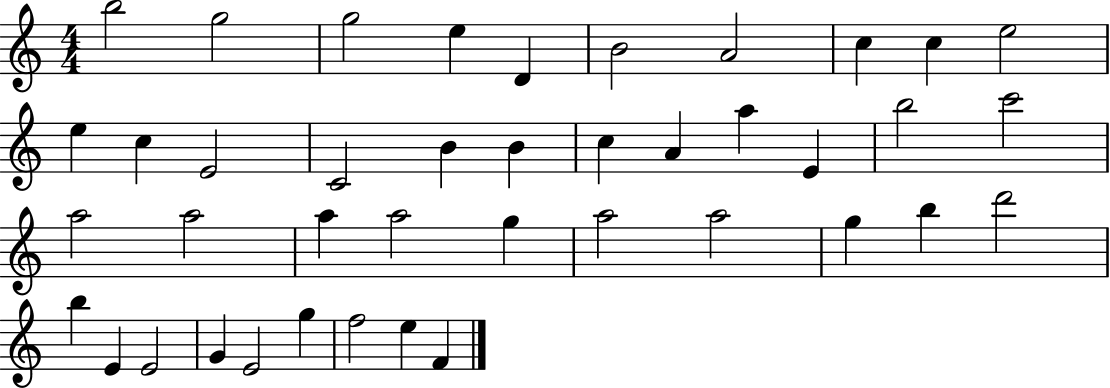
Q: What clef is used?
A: treble